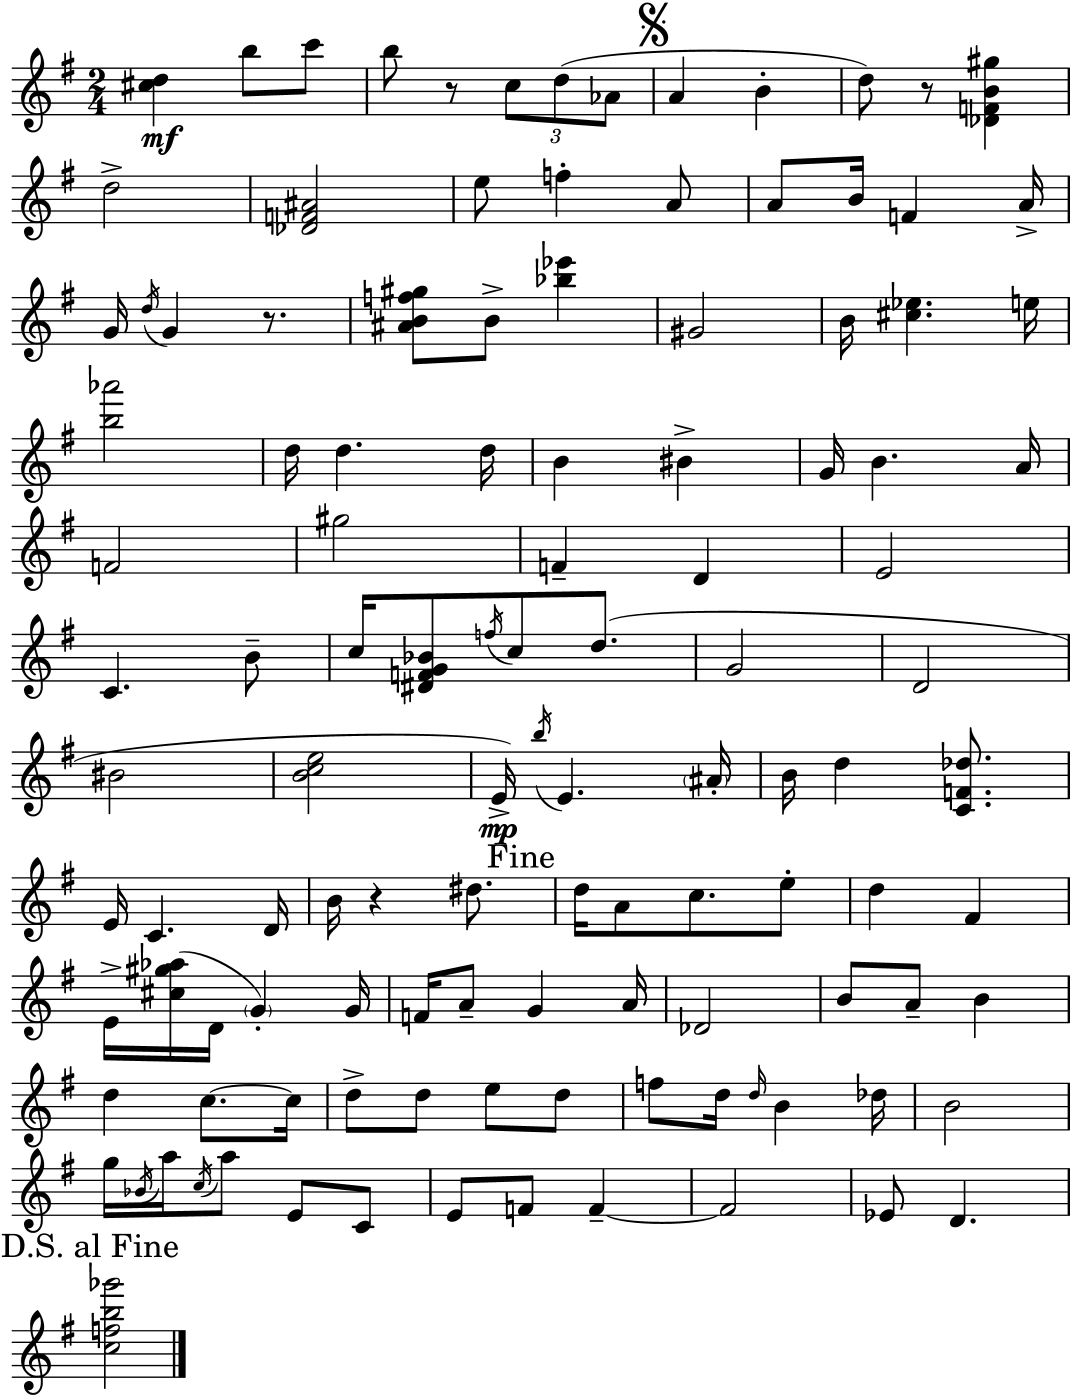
[C#5,D5]/q B5/e C6/e B5/e R/e 3(C5/e D5/e Ab4/e) A4/q B4/q D5/e R/e [Db4,F4,B4,G#5]/q D5/h [Db4,F4,A#4]/h E5/e F5/q A4/e A4/e B4/s F4/q A4/s G4/s {D5/s} G4/q R/e. [A#4,B4,F5,G#5]/e B4/e [Bb5,Eb6]/q G#4/h B4/s [C#5,Eb5]/q. E5/s [B5,Ab6]/h D5/s D5/q. D5/s B4/q B#4/q G4/s B4/q. A4/s F4/h G#5/h F4/q D4/q E4/h C4/q. B4/e C5/s [D#4,F4,G4,Bb4]/e {F5/s} C5/e D5/e. G4/h D4/h B#4/h [B4,C5,E5]/h E4/s {B5/s} E4/q. A#4/s B4/s D5/q [C4,F4,Db5]/e. E4/s C4/q. D4/s B4/s R/q D#5/e. D5/s A4/e C5/e. E5/e D5/q F#4/q E4/s [C#5,G#5,Ab5]/s D4/s G4/q G4/s F4/s A4/e G4/q A4/s Db4/h B4/e A4/e B4/q D5/q C5/e. C5/s D5/e D5/e E5/e D5/e F5/e D5/s {D5/s} B4/q Db5/s B4/h G5/s {Bb4/s} A5/s {C5/s} A5/e E4/e C4/e E4/e F4/e F4/q F4/h Eb4/e D4/q. [C5,F5,B5,Gb6]/h